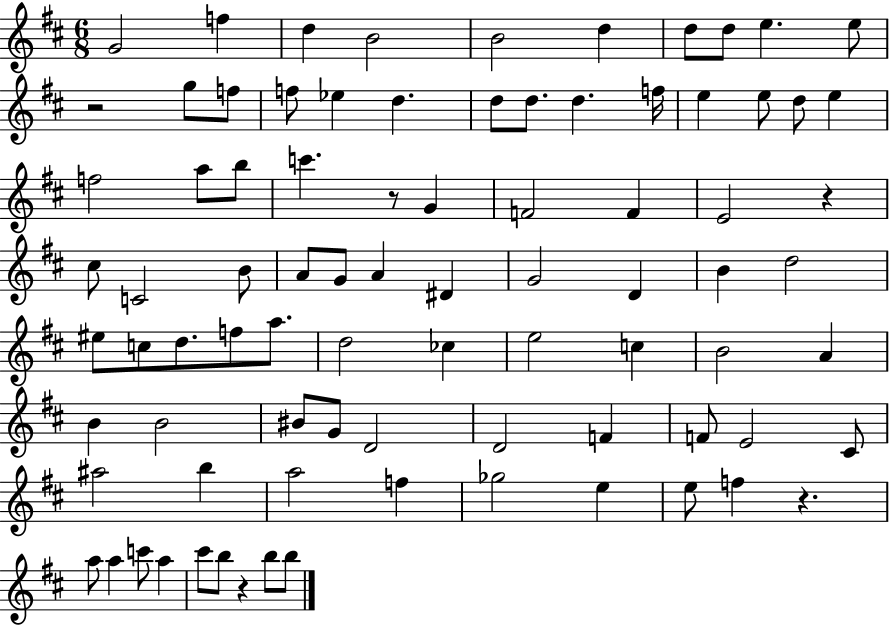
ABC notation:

X:1
T:
M:6/8
L:1/8
K:D
G4 =f2 | d2 B4 | B4 d2 | d d e3 e |
z4 g =f | =f _e2 d3 | d d3/2 d3 =f/2 | e2 e d e2 |
=f4 a b | =c'3 z G2 | =F4 =F2 | E4 z2 |
c =C4 B | A G A2 ^D2 | G4 D2 | B2 d4 |
^e =c d3/2 =f a3/2 | d4 _c2 | e4 =c2 | B4 A2 |
B2 B4 | ^B G D4 | D4 =F2 | =F E4 C |
^a4 b2 | a4 =f2 | _g4 e2 | e =f2 z3 |
a a2 =c' a2 | c' b z2 b b |]